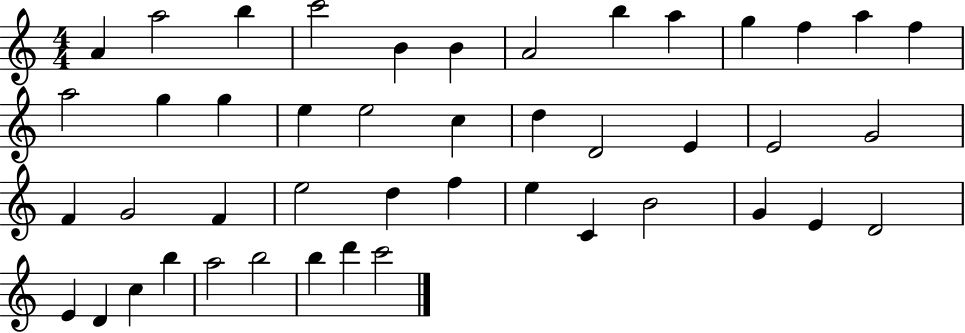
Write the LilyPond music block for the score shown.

{
  \clef treble
  \numericTimeSignature
  \time 4/4
  \key c \major
  a'4 a''2 b''4 | c'''2 b'4 b'4 | a'2 b''4 a''4 | g''4 f''4 a''4 f''4 | \break a''2 g''4 g''4 | e''4 e''2 c''4 | d''4 d'2 e'4 | e'2 g'2 | \break f'4 g'2 f'4 | e''2 d''4 f''4 | e''4 c'4 b'2 | g'4 e'4 d'2 | \break e'4 d'4 c''4 b''4 | a''2 b''2 | b''4 d'''4 c'''2 | \bar "|."
}